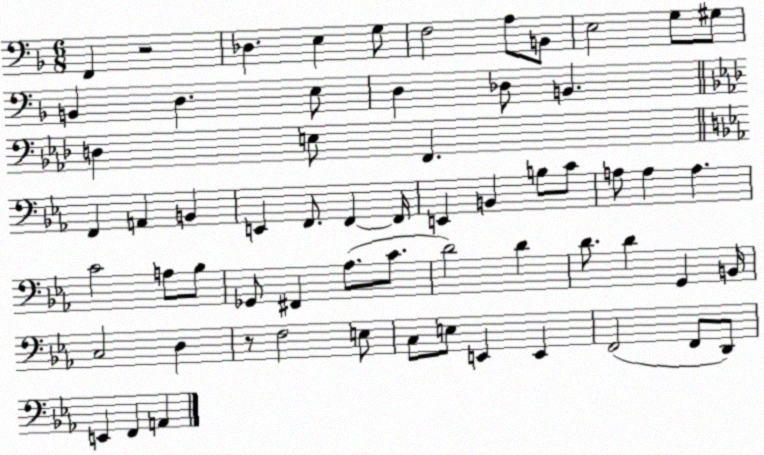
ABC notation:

X:1
T:
M:6/8
L:1/8
K:F clef=bass
F,,2 z4 | _D,3 E,2 G, | F,4 A, =B,, | E,4 G, ^G, |
=B,,2 D,3 E, | D,2 _D, =B,,3 ||
K:Ab clef=bass
=D,2 =E, F,,3 ||
K:Cm clef=bass
F,,2 =A,,2 =B,,2 | =E,,2 F,,3/2 F,,2- F,,/2 | =E,,2 =B,,2 =B, C | =A, =A,2 =A,3 |
C4 =A, B, | _G,, ^F,,2 (A,3/2 C3/2 | D4) D2 | D3/2 D2 G,,2 =B,,/2 |
C,4 D,2 | z F,4 =E, | C, =E, =E,,2 =E,,2 | (F,,4 F,, D,,) |
=E,,2 F,,2 =A,,2 |]